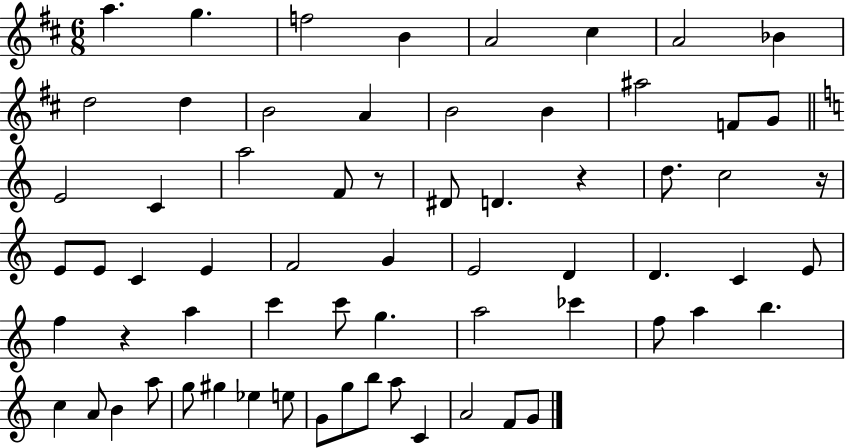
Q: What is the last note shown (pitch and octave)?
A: G4